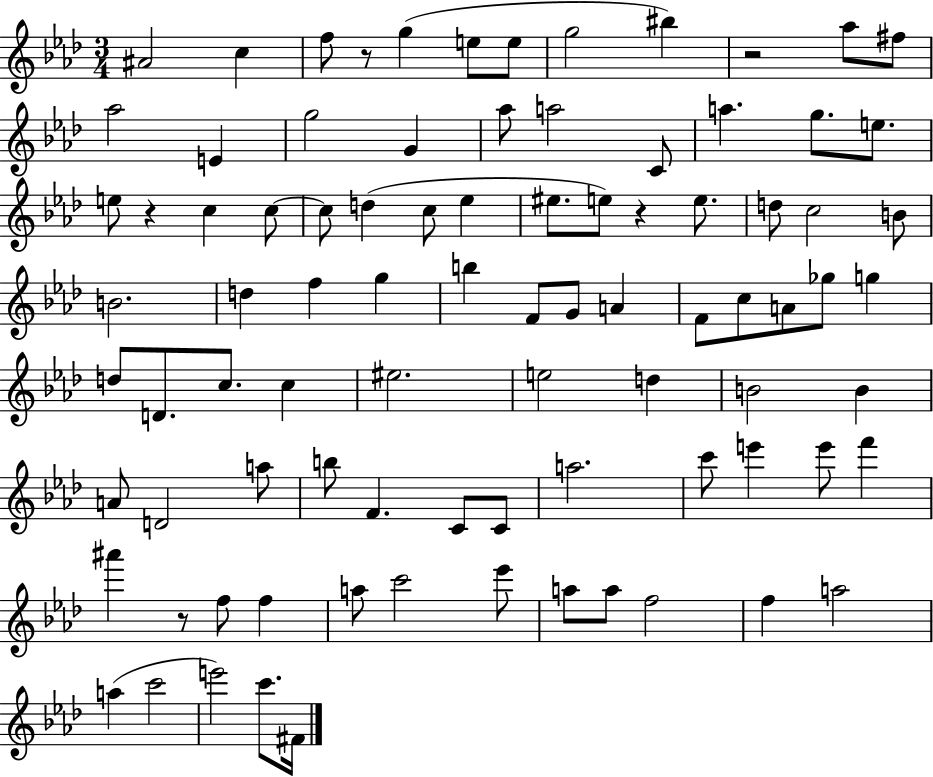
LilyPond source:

{
  \clef treble
  \numericTimeSignature
  \time 3/4
  \key aes \major
  ais'2 c''4 | f''8 r8 g''4( e''8 e''8 | g''2 bis''4) | r2 aes''8 fis''8 | \break aes''2 e'4 | g''2 g'4 | aes''8 a''2 c'8 | a''4. g''8. e''8. | \break e''8 r4 c''4 c''8~ | c''8 d''4( c''8 ees''4 | eis''8. e''8) r4 e''8. | d''8 c''2 b'8 | \break b'2. | d''4 f''4 g''4 | b''4 f'8 g'8 a'4 | f'8 c''8 a'8 ges''8 g''4 | \break d''8 d'8. c''8. c''4 | eis''2. | e''2 d''4 | b'2 b'4 | \break a'8 d'2 a''8 | b''8 f'4. c'8 c'8 | a''2. | c'''8 e'''4 e'''8 f'''4 | \break ais'''4 r8 f''8 f''4 | a''8 c'''2 ees'''8 | a''8 a''8 f''2 | f''4 a''2 | \break a''4( c'''2 | e'''2) c'''8. fis'16 | \bar "|."
}